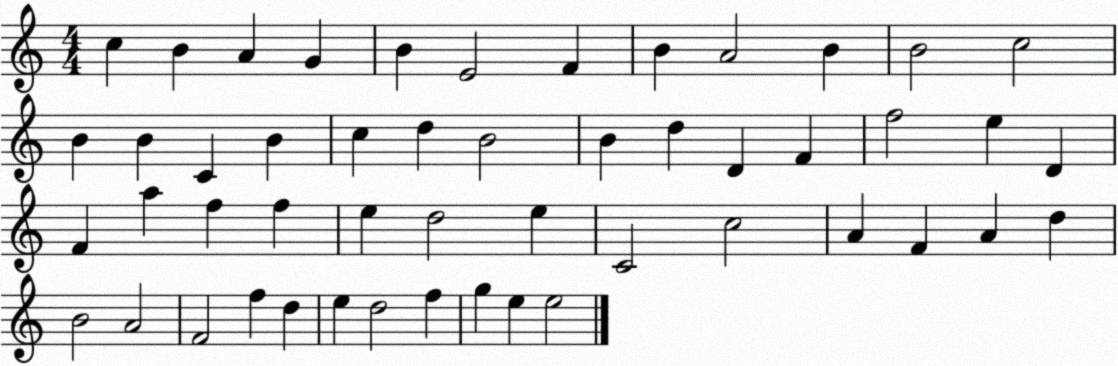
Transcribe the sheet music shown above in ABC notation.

X:1
T:
M:4/4
L:1/8
K:C
c2 B2 A2 G2 | B2 E4 F2 | B2 A4 B2 | B4 c4 |
B2 B2 C2 B2 | c2 d2 B4 | B2 d2 D2 F2 | f4 e2 D2 |
F2 a2 f2 f2 | e2 d4 e2 | C4 c4 | A2 F2 A2 d2 |
B4 A4 | F4 f2 d2 | e2 d4 f2 | g2 e2 e4 |]